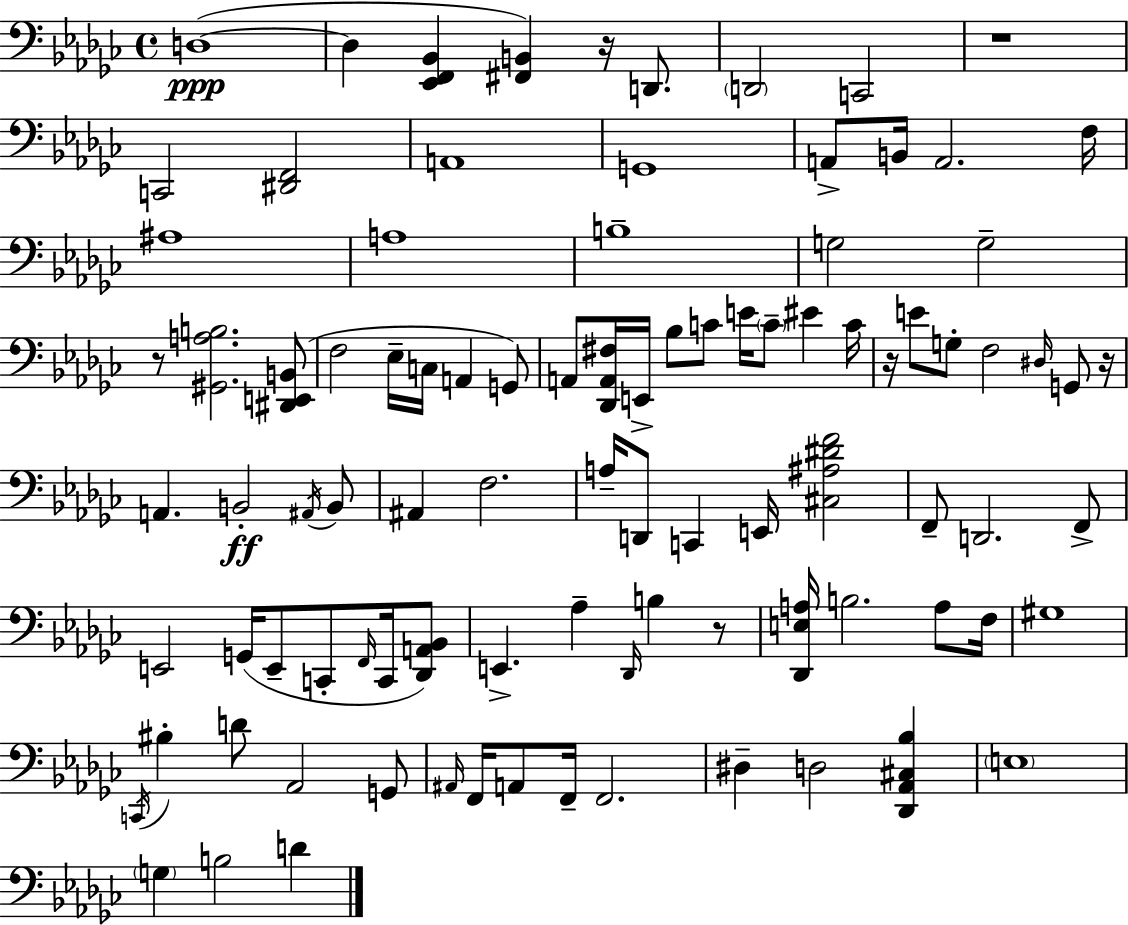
{
  \clef bass
  \time 4/4
  \defaultTimeSignature
  \key ees \minor
  d1~(\ppp | d4 <ees, f, bes,>4 <fis, b,>4) r16 d,8. | \parenthesize d,2 c,2 | r1 | \break c,2 <dis, f,>2 | a,1 | g,1 | a,8-> b,16 a,2. f16 | \break ais1 | a1 | b1-- | g2 g2-- | \break r8 <gis, a b>2. <dis, e, b,>8( | f2 ees16-- c16 a,4 g,8) | a,8 <des, a, fis>16 e,16-> bes8 c'8 e'16 \parenthesize c'8-- eis'4 c'16 | r16 e'8 g8-. f2 \grace { dis16 } g,8 r16 | \break a,4. b,2-.\ff \acciaccatura { ais,16 } b,8 | ais,4 f2. | a16-- d,8 c,4 e,16 <cis ais dis' f'>2 | f,8-- d,2. f,8-> | \break e,2 g,16( e,8-- c,8-. \grace { f,16 } c,16 <des, a, bes,>8) | e,4.-> aes4-- \grace { des,16 } b4 r8 | <des, e a>16 b2. a8 f16 | gis1 | \break \acciaccatura { c,16 } bis4-. d'8 aes,2 g,8 | \grace { ais,16 } f,16 a,8 f,16-- f,2. | dis4-- d2 <des, aes, cis bes>4 | \parenthesize e1 | \break \parenthesize g4 b2 d'4 | \bar "|."
}